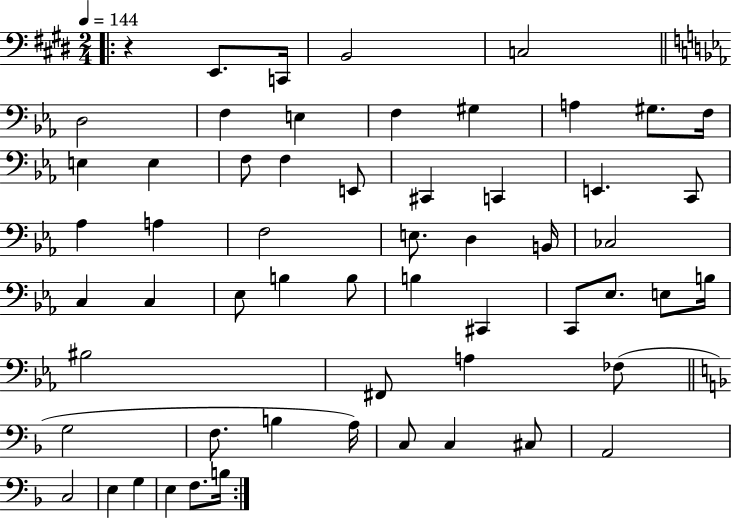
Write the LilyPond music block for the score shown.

{
  \clef bass
  \numericTimeSignature
  \time 2/4
  \key e \major
  \tempo 4 = 144
  \repeat volta 2 { \bar ".|:" r4 e,8. c,16 | b,2 | c2 | \bar "||" \break \key ees \major d2 | f4 e4 | f4 gis4 | a4 gis8. f16 | \break e4 e4 | f8 f4 e,8 | cis,4 c,4 | e,4. c,8 | \break aes4 a4 | f2 | e8. d4 b,16 | ces2 | \break c4 c4 | ees8 b4 b8 | b4 cis,4 | c,8 ees8. e8 b16 | \break bis2 | fis,8 a4 fes8( | \bar "||" \break \key d \minor g2 | f8. b4 a16) | c8 c4 cis8 | a,2 | \break c2 | e4 g4 | e4 f8. b16 | }
}